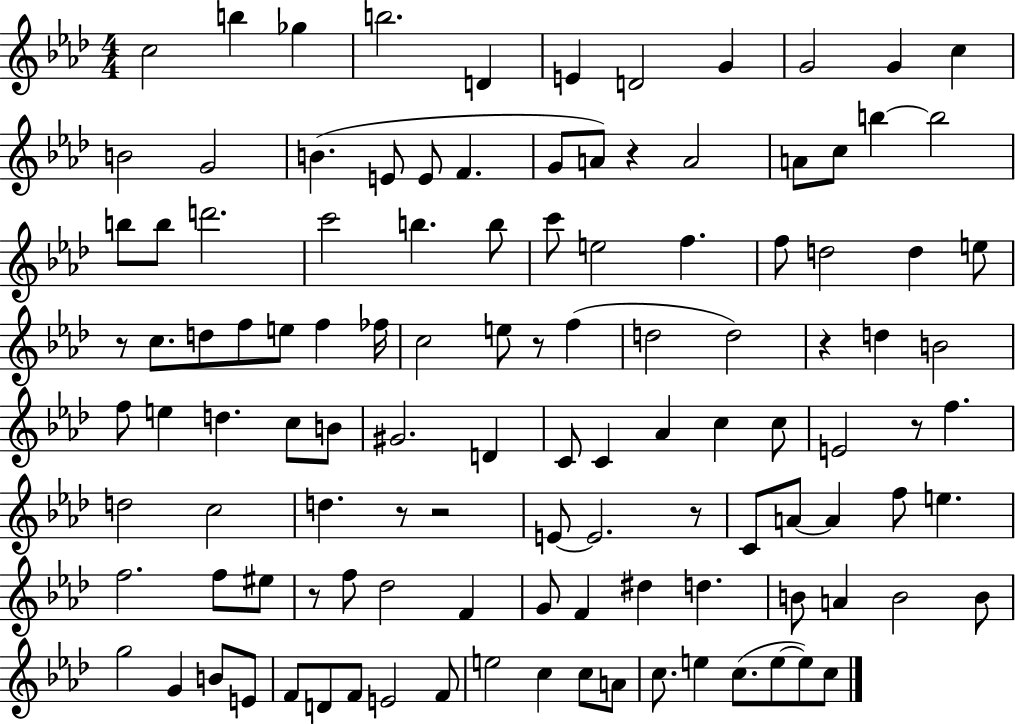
X:1
T:
M:4/4
L:1/8
K:Ab
c4 =b2 _g2 | =b6 =D2 | =E2 =D4 G2 | G4 G2 c2 |
=B4 G4 | (=B3 =E =E F3 | G =A) z2 =A4 | =A c =b2- =b4 |
=b =b =d'6 | c'4 =b3 =b | c' =e4 f3 | f =d4 =d2 =e |
z c3/2 =d f =e f2 _f/2 | c4 =e z (f2 | =d4 =d4) | z2 =d2 =B4 |
f =e2 =d3 c =B | ^G6 =D2 | C C2 A2 c2 c | =E4 z f3 |
=d4 c4 | =d3 z z4 | =E- =E6 z | C =A- =A2 f =e3 |
f6 f ^e | z f d4 F2 | G F2 ^d2 =d3 | =B =A2 =B4 =B |
g4 G2 =B =E | F =D F =E4 F | =e4 c2 c =A | c3/2 =e2 (c3/2 =e- =e) c |]